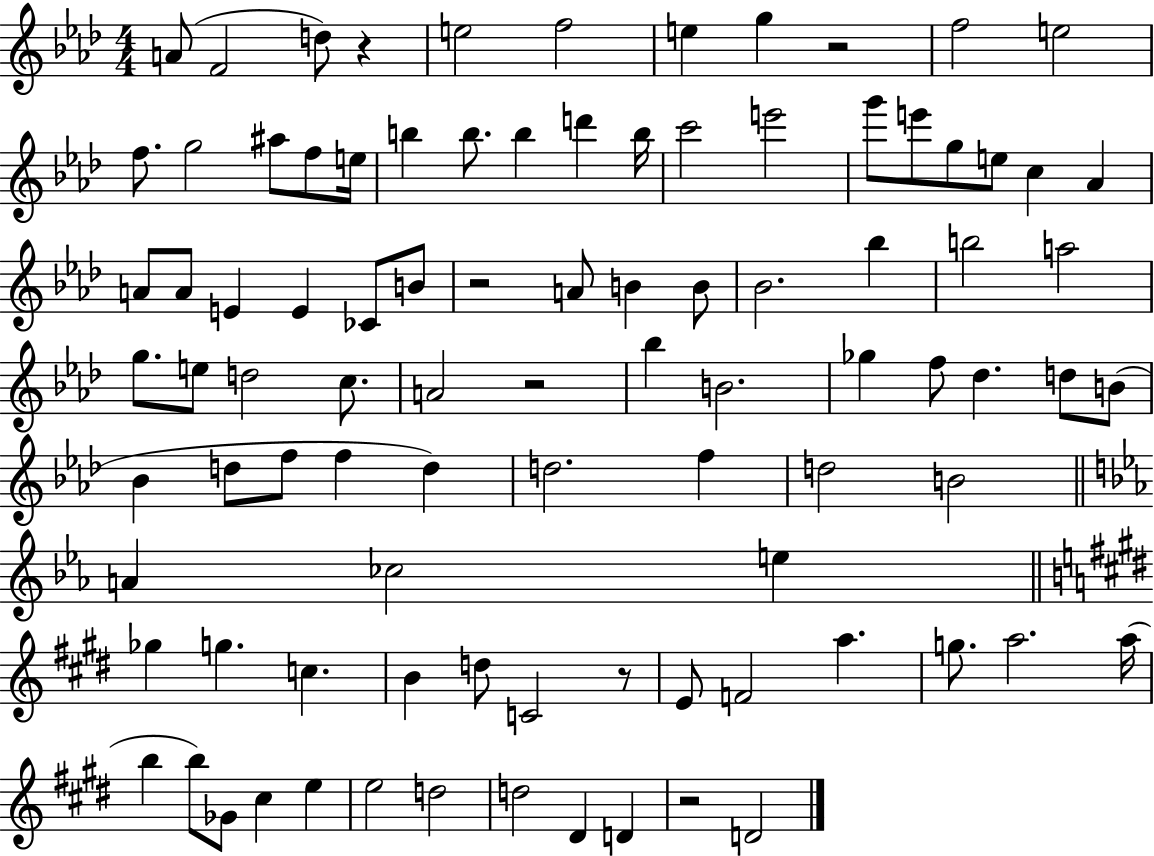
X:1
T:
M:4/4
L:1/8
K:Ab
(=A F4 =d) z2 | =e4 f4 | =e2 g2 z4 | f4 =e4 |
f3/2 g4 ^a f =e/2 | =b2 =b3/2 =b2 =d'2 =b/2 | c'4 =e'4 | g' =e' g =e c2 A2 |
=A =A =E2 =E2 _C =B | z4 =A =B2 =B | B6 b2 | =b4 =a4 |
g3/2 =e =d4 c3/2 | =A4 z4 | b2 =B6 | _g2 f d3 =d (=B |
B2 =d f f2 =d2) | =d6 f2 | =d4 =B4 ||
K:Eb
=A2 _c4 =e2 ||
K:E
_g2 =g3 =c3 | B2 =d =C4 z | E =F4 a3 | =g3/2 a6 (a/2 |
b2 b) _G c2 e2 | e4 =d4 | =d4 ^D2 =D2 | z4 =D4 |]